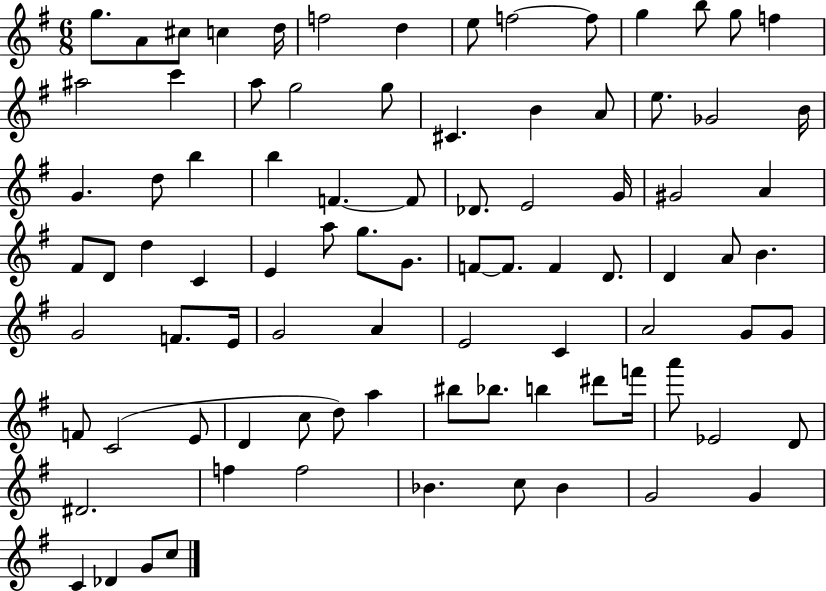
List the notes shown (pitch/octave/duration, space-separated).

G5/e. A4/e C#5/e C5/q D5/s F5/h D5/q E5/e F5/h F5/e G5/q B5/e G5/e F5/q A#5/h C6/q A5/e G5/h G5/e C#4/q. B4/q A4/e E5/e. Gb4/h B4/s G4/q. D5/e B5/q B5/q F4/q. F4/e Db4/e. E4/h G4/s G#4/h A4/q F#4/e D4/e D5/q C4/q E4/q A5/e G5/e. G4/e. F4/e F4/e. F4/q D4/e. D4/q A4/e B4/q. G4/h F4/e. E4/s G4/h A4/q E4/h C4/q A4/h G4/e G4/e F4/e C4/h E4/e D4/q C5/e D5/e A5/q B#5/e Bb5/e. B5/q D#6/e F6/s A6/e Eb4/h D4/e D#4/h. F5/q F5/h Bb4/q. C5/e Bb4/q G4/h G4/q C4/q Db4/q G4/e C5/e